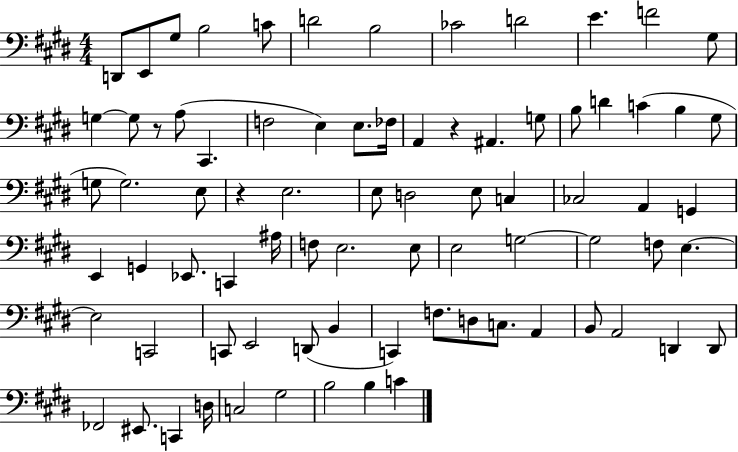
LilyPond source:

{
  \clef bass
  \numericTimeSignature
  \time 4/4
  \key e \major
  d,8 e,8 gis8 b2 c'8 | d'2 b2 | ces'2 d'2 | e'4. f'2 gis8 | \break g4~ g8 r8 a8( cis,4. | f2 e4) e8. fes16 | a,4 r4 ais,4. g8 | b8 d'4 c'4( b4 gis8 | \break g8 g2.) e8 | r4 e2. | e8 d2 e8 c4 | ces2 a,4 g,4 | \break e,4 g,4 ees,8. c,4 ais16 | f8 e2. e8 | e2 g2~ | g2 f8 e4.~ | \break e2 c,2 | c,8 e,2 d,8( b,4 | c,4) f8. d8 c8. a,4 | b,8 a,2 d,4 d,8 | \break fes,2 eis,8. c,4 d16 | c2 gis2 | b2 b4 c'4 | \bar "|."
}